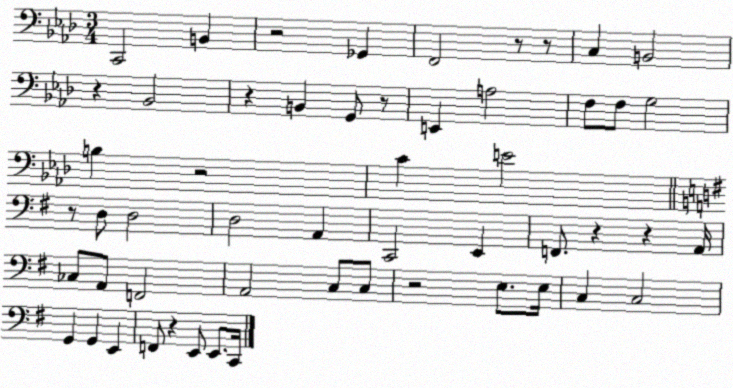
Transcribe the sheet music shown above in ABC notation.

X:1
T:
M:3/4
L:1/8
K:Ab clef=bass
C,,4 =B,,2 | z4 _G,,2 | F,,4 z z | C,2 =B,,4 |
z2 B,,4 | z2 =B,,2 G,, z | =E,,2 =A,4 | F, F, G,4 |
=B,2 z4 | C2 =E4 ||
K:G clef=bass
z D, D,4 | D,4 A,,2 | C,,4 E,,2 | =F,,3/2 z2 z2 A,,/2 |
_C, A,, =F,,4 | A,,4 C, C, | z4 E,3/2 E,/2 | C,2 C,4 |
G,,2 G,,2 E,,2 | =F,, z2 E,, E,,3/2 C,,/2 |]